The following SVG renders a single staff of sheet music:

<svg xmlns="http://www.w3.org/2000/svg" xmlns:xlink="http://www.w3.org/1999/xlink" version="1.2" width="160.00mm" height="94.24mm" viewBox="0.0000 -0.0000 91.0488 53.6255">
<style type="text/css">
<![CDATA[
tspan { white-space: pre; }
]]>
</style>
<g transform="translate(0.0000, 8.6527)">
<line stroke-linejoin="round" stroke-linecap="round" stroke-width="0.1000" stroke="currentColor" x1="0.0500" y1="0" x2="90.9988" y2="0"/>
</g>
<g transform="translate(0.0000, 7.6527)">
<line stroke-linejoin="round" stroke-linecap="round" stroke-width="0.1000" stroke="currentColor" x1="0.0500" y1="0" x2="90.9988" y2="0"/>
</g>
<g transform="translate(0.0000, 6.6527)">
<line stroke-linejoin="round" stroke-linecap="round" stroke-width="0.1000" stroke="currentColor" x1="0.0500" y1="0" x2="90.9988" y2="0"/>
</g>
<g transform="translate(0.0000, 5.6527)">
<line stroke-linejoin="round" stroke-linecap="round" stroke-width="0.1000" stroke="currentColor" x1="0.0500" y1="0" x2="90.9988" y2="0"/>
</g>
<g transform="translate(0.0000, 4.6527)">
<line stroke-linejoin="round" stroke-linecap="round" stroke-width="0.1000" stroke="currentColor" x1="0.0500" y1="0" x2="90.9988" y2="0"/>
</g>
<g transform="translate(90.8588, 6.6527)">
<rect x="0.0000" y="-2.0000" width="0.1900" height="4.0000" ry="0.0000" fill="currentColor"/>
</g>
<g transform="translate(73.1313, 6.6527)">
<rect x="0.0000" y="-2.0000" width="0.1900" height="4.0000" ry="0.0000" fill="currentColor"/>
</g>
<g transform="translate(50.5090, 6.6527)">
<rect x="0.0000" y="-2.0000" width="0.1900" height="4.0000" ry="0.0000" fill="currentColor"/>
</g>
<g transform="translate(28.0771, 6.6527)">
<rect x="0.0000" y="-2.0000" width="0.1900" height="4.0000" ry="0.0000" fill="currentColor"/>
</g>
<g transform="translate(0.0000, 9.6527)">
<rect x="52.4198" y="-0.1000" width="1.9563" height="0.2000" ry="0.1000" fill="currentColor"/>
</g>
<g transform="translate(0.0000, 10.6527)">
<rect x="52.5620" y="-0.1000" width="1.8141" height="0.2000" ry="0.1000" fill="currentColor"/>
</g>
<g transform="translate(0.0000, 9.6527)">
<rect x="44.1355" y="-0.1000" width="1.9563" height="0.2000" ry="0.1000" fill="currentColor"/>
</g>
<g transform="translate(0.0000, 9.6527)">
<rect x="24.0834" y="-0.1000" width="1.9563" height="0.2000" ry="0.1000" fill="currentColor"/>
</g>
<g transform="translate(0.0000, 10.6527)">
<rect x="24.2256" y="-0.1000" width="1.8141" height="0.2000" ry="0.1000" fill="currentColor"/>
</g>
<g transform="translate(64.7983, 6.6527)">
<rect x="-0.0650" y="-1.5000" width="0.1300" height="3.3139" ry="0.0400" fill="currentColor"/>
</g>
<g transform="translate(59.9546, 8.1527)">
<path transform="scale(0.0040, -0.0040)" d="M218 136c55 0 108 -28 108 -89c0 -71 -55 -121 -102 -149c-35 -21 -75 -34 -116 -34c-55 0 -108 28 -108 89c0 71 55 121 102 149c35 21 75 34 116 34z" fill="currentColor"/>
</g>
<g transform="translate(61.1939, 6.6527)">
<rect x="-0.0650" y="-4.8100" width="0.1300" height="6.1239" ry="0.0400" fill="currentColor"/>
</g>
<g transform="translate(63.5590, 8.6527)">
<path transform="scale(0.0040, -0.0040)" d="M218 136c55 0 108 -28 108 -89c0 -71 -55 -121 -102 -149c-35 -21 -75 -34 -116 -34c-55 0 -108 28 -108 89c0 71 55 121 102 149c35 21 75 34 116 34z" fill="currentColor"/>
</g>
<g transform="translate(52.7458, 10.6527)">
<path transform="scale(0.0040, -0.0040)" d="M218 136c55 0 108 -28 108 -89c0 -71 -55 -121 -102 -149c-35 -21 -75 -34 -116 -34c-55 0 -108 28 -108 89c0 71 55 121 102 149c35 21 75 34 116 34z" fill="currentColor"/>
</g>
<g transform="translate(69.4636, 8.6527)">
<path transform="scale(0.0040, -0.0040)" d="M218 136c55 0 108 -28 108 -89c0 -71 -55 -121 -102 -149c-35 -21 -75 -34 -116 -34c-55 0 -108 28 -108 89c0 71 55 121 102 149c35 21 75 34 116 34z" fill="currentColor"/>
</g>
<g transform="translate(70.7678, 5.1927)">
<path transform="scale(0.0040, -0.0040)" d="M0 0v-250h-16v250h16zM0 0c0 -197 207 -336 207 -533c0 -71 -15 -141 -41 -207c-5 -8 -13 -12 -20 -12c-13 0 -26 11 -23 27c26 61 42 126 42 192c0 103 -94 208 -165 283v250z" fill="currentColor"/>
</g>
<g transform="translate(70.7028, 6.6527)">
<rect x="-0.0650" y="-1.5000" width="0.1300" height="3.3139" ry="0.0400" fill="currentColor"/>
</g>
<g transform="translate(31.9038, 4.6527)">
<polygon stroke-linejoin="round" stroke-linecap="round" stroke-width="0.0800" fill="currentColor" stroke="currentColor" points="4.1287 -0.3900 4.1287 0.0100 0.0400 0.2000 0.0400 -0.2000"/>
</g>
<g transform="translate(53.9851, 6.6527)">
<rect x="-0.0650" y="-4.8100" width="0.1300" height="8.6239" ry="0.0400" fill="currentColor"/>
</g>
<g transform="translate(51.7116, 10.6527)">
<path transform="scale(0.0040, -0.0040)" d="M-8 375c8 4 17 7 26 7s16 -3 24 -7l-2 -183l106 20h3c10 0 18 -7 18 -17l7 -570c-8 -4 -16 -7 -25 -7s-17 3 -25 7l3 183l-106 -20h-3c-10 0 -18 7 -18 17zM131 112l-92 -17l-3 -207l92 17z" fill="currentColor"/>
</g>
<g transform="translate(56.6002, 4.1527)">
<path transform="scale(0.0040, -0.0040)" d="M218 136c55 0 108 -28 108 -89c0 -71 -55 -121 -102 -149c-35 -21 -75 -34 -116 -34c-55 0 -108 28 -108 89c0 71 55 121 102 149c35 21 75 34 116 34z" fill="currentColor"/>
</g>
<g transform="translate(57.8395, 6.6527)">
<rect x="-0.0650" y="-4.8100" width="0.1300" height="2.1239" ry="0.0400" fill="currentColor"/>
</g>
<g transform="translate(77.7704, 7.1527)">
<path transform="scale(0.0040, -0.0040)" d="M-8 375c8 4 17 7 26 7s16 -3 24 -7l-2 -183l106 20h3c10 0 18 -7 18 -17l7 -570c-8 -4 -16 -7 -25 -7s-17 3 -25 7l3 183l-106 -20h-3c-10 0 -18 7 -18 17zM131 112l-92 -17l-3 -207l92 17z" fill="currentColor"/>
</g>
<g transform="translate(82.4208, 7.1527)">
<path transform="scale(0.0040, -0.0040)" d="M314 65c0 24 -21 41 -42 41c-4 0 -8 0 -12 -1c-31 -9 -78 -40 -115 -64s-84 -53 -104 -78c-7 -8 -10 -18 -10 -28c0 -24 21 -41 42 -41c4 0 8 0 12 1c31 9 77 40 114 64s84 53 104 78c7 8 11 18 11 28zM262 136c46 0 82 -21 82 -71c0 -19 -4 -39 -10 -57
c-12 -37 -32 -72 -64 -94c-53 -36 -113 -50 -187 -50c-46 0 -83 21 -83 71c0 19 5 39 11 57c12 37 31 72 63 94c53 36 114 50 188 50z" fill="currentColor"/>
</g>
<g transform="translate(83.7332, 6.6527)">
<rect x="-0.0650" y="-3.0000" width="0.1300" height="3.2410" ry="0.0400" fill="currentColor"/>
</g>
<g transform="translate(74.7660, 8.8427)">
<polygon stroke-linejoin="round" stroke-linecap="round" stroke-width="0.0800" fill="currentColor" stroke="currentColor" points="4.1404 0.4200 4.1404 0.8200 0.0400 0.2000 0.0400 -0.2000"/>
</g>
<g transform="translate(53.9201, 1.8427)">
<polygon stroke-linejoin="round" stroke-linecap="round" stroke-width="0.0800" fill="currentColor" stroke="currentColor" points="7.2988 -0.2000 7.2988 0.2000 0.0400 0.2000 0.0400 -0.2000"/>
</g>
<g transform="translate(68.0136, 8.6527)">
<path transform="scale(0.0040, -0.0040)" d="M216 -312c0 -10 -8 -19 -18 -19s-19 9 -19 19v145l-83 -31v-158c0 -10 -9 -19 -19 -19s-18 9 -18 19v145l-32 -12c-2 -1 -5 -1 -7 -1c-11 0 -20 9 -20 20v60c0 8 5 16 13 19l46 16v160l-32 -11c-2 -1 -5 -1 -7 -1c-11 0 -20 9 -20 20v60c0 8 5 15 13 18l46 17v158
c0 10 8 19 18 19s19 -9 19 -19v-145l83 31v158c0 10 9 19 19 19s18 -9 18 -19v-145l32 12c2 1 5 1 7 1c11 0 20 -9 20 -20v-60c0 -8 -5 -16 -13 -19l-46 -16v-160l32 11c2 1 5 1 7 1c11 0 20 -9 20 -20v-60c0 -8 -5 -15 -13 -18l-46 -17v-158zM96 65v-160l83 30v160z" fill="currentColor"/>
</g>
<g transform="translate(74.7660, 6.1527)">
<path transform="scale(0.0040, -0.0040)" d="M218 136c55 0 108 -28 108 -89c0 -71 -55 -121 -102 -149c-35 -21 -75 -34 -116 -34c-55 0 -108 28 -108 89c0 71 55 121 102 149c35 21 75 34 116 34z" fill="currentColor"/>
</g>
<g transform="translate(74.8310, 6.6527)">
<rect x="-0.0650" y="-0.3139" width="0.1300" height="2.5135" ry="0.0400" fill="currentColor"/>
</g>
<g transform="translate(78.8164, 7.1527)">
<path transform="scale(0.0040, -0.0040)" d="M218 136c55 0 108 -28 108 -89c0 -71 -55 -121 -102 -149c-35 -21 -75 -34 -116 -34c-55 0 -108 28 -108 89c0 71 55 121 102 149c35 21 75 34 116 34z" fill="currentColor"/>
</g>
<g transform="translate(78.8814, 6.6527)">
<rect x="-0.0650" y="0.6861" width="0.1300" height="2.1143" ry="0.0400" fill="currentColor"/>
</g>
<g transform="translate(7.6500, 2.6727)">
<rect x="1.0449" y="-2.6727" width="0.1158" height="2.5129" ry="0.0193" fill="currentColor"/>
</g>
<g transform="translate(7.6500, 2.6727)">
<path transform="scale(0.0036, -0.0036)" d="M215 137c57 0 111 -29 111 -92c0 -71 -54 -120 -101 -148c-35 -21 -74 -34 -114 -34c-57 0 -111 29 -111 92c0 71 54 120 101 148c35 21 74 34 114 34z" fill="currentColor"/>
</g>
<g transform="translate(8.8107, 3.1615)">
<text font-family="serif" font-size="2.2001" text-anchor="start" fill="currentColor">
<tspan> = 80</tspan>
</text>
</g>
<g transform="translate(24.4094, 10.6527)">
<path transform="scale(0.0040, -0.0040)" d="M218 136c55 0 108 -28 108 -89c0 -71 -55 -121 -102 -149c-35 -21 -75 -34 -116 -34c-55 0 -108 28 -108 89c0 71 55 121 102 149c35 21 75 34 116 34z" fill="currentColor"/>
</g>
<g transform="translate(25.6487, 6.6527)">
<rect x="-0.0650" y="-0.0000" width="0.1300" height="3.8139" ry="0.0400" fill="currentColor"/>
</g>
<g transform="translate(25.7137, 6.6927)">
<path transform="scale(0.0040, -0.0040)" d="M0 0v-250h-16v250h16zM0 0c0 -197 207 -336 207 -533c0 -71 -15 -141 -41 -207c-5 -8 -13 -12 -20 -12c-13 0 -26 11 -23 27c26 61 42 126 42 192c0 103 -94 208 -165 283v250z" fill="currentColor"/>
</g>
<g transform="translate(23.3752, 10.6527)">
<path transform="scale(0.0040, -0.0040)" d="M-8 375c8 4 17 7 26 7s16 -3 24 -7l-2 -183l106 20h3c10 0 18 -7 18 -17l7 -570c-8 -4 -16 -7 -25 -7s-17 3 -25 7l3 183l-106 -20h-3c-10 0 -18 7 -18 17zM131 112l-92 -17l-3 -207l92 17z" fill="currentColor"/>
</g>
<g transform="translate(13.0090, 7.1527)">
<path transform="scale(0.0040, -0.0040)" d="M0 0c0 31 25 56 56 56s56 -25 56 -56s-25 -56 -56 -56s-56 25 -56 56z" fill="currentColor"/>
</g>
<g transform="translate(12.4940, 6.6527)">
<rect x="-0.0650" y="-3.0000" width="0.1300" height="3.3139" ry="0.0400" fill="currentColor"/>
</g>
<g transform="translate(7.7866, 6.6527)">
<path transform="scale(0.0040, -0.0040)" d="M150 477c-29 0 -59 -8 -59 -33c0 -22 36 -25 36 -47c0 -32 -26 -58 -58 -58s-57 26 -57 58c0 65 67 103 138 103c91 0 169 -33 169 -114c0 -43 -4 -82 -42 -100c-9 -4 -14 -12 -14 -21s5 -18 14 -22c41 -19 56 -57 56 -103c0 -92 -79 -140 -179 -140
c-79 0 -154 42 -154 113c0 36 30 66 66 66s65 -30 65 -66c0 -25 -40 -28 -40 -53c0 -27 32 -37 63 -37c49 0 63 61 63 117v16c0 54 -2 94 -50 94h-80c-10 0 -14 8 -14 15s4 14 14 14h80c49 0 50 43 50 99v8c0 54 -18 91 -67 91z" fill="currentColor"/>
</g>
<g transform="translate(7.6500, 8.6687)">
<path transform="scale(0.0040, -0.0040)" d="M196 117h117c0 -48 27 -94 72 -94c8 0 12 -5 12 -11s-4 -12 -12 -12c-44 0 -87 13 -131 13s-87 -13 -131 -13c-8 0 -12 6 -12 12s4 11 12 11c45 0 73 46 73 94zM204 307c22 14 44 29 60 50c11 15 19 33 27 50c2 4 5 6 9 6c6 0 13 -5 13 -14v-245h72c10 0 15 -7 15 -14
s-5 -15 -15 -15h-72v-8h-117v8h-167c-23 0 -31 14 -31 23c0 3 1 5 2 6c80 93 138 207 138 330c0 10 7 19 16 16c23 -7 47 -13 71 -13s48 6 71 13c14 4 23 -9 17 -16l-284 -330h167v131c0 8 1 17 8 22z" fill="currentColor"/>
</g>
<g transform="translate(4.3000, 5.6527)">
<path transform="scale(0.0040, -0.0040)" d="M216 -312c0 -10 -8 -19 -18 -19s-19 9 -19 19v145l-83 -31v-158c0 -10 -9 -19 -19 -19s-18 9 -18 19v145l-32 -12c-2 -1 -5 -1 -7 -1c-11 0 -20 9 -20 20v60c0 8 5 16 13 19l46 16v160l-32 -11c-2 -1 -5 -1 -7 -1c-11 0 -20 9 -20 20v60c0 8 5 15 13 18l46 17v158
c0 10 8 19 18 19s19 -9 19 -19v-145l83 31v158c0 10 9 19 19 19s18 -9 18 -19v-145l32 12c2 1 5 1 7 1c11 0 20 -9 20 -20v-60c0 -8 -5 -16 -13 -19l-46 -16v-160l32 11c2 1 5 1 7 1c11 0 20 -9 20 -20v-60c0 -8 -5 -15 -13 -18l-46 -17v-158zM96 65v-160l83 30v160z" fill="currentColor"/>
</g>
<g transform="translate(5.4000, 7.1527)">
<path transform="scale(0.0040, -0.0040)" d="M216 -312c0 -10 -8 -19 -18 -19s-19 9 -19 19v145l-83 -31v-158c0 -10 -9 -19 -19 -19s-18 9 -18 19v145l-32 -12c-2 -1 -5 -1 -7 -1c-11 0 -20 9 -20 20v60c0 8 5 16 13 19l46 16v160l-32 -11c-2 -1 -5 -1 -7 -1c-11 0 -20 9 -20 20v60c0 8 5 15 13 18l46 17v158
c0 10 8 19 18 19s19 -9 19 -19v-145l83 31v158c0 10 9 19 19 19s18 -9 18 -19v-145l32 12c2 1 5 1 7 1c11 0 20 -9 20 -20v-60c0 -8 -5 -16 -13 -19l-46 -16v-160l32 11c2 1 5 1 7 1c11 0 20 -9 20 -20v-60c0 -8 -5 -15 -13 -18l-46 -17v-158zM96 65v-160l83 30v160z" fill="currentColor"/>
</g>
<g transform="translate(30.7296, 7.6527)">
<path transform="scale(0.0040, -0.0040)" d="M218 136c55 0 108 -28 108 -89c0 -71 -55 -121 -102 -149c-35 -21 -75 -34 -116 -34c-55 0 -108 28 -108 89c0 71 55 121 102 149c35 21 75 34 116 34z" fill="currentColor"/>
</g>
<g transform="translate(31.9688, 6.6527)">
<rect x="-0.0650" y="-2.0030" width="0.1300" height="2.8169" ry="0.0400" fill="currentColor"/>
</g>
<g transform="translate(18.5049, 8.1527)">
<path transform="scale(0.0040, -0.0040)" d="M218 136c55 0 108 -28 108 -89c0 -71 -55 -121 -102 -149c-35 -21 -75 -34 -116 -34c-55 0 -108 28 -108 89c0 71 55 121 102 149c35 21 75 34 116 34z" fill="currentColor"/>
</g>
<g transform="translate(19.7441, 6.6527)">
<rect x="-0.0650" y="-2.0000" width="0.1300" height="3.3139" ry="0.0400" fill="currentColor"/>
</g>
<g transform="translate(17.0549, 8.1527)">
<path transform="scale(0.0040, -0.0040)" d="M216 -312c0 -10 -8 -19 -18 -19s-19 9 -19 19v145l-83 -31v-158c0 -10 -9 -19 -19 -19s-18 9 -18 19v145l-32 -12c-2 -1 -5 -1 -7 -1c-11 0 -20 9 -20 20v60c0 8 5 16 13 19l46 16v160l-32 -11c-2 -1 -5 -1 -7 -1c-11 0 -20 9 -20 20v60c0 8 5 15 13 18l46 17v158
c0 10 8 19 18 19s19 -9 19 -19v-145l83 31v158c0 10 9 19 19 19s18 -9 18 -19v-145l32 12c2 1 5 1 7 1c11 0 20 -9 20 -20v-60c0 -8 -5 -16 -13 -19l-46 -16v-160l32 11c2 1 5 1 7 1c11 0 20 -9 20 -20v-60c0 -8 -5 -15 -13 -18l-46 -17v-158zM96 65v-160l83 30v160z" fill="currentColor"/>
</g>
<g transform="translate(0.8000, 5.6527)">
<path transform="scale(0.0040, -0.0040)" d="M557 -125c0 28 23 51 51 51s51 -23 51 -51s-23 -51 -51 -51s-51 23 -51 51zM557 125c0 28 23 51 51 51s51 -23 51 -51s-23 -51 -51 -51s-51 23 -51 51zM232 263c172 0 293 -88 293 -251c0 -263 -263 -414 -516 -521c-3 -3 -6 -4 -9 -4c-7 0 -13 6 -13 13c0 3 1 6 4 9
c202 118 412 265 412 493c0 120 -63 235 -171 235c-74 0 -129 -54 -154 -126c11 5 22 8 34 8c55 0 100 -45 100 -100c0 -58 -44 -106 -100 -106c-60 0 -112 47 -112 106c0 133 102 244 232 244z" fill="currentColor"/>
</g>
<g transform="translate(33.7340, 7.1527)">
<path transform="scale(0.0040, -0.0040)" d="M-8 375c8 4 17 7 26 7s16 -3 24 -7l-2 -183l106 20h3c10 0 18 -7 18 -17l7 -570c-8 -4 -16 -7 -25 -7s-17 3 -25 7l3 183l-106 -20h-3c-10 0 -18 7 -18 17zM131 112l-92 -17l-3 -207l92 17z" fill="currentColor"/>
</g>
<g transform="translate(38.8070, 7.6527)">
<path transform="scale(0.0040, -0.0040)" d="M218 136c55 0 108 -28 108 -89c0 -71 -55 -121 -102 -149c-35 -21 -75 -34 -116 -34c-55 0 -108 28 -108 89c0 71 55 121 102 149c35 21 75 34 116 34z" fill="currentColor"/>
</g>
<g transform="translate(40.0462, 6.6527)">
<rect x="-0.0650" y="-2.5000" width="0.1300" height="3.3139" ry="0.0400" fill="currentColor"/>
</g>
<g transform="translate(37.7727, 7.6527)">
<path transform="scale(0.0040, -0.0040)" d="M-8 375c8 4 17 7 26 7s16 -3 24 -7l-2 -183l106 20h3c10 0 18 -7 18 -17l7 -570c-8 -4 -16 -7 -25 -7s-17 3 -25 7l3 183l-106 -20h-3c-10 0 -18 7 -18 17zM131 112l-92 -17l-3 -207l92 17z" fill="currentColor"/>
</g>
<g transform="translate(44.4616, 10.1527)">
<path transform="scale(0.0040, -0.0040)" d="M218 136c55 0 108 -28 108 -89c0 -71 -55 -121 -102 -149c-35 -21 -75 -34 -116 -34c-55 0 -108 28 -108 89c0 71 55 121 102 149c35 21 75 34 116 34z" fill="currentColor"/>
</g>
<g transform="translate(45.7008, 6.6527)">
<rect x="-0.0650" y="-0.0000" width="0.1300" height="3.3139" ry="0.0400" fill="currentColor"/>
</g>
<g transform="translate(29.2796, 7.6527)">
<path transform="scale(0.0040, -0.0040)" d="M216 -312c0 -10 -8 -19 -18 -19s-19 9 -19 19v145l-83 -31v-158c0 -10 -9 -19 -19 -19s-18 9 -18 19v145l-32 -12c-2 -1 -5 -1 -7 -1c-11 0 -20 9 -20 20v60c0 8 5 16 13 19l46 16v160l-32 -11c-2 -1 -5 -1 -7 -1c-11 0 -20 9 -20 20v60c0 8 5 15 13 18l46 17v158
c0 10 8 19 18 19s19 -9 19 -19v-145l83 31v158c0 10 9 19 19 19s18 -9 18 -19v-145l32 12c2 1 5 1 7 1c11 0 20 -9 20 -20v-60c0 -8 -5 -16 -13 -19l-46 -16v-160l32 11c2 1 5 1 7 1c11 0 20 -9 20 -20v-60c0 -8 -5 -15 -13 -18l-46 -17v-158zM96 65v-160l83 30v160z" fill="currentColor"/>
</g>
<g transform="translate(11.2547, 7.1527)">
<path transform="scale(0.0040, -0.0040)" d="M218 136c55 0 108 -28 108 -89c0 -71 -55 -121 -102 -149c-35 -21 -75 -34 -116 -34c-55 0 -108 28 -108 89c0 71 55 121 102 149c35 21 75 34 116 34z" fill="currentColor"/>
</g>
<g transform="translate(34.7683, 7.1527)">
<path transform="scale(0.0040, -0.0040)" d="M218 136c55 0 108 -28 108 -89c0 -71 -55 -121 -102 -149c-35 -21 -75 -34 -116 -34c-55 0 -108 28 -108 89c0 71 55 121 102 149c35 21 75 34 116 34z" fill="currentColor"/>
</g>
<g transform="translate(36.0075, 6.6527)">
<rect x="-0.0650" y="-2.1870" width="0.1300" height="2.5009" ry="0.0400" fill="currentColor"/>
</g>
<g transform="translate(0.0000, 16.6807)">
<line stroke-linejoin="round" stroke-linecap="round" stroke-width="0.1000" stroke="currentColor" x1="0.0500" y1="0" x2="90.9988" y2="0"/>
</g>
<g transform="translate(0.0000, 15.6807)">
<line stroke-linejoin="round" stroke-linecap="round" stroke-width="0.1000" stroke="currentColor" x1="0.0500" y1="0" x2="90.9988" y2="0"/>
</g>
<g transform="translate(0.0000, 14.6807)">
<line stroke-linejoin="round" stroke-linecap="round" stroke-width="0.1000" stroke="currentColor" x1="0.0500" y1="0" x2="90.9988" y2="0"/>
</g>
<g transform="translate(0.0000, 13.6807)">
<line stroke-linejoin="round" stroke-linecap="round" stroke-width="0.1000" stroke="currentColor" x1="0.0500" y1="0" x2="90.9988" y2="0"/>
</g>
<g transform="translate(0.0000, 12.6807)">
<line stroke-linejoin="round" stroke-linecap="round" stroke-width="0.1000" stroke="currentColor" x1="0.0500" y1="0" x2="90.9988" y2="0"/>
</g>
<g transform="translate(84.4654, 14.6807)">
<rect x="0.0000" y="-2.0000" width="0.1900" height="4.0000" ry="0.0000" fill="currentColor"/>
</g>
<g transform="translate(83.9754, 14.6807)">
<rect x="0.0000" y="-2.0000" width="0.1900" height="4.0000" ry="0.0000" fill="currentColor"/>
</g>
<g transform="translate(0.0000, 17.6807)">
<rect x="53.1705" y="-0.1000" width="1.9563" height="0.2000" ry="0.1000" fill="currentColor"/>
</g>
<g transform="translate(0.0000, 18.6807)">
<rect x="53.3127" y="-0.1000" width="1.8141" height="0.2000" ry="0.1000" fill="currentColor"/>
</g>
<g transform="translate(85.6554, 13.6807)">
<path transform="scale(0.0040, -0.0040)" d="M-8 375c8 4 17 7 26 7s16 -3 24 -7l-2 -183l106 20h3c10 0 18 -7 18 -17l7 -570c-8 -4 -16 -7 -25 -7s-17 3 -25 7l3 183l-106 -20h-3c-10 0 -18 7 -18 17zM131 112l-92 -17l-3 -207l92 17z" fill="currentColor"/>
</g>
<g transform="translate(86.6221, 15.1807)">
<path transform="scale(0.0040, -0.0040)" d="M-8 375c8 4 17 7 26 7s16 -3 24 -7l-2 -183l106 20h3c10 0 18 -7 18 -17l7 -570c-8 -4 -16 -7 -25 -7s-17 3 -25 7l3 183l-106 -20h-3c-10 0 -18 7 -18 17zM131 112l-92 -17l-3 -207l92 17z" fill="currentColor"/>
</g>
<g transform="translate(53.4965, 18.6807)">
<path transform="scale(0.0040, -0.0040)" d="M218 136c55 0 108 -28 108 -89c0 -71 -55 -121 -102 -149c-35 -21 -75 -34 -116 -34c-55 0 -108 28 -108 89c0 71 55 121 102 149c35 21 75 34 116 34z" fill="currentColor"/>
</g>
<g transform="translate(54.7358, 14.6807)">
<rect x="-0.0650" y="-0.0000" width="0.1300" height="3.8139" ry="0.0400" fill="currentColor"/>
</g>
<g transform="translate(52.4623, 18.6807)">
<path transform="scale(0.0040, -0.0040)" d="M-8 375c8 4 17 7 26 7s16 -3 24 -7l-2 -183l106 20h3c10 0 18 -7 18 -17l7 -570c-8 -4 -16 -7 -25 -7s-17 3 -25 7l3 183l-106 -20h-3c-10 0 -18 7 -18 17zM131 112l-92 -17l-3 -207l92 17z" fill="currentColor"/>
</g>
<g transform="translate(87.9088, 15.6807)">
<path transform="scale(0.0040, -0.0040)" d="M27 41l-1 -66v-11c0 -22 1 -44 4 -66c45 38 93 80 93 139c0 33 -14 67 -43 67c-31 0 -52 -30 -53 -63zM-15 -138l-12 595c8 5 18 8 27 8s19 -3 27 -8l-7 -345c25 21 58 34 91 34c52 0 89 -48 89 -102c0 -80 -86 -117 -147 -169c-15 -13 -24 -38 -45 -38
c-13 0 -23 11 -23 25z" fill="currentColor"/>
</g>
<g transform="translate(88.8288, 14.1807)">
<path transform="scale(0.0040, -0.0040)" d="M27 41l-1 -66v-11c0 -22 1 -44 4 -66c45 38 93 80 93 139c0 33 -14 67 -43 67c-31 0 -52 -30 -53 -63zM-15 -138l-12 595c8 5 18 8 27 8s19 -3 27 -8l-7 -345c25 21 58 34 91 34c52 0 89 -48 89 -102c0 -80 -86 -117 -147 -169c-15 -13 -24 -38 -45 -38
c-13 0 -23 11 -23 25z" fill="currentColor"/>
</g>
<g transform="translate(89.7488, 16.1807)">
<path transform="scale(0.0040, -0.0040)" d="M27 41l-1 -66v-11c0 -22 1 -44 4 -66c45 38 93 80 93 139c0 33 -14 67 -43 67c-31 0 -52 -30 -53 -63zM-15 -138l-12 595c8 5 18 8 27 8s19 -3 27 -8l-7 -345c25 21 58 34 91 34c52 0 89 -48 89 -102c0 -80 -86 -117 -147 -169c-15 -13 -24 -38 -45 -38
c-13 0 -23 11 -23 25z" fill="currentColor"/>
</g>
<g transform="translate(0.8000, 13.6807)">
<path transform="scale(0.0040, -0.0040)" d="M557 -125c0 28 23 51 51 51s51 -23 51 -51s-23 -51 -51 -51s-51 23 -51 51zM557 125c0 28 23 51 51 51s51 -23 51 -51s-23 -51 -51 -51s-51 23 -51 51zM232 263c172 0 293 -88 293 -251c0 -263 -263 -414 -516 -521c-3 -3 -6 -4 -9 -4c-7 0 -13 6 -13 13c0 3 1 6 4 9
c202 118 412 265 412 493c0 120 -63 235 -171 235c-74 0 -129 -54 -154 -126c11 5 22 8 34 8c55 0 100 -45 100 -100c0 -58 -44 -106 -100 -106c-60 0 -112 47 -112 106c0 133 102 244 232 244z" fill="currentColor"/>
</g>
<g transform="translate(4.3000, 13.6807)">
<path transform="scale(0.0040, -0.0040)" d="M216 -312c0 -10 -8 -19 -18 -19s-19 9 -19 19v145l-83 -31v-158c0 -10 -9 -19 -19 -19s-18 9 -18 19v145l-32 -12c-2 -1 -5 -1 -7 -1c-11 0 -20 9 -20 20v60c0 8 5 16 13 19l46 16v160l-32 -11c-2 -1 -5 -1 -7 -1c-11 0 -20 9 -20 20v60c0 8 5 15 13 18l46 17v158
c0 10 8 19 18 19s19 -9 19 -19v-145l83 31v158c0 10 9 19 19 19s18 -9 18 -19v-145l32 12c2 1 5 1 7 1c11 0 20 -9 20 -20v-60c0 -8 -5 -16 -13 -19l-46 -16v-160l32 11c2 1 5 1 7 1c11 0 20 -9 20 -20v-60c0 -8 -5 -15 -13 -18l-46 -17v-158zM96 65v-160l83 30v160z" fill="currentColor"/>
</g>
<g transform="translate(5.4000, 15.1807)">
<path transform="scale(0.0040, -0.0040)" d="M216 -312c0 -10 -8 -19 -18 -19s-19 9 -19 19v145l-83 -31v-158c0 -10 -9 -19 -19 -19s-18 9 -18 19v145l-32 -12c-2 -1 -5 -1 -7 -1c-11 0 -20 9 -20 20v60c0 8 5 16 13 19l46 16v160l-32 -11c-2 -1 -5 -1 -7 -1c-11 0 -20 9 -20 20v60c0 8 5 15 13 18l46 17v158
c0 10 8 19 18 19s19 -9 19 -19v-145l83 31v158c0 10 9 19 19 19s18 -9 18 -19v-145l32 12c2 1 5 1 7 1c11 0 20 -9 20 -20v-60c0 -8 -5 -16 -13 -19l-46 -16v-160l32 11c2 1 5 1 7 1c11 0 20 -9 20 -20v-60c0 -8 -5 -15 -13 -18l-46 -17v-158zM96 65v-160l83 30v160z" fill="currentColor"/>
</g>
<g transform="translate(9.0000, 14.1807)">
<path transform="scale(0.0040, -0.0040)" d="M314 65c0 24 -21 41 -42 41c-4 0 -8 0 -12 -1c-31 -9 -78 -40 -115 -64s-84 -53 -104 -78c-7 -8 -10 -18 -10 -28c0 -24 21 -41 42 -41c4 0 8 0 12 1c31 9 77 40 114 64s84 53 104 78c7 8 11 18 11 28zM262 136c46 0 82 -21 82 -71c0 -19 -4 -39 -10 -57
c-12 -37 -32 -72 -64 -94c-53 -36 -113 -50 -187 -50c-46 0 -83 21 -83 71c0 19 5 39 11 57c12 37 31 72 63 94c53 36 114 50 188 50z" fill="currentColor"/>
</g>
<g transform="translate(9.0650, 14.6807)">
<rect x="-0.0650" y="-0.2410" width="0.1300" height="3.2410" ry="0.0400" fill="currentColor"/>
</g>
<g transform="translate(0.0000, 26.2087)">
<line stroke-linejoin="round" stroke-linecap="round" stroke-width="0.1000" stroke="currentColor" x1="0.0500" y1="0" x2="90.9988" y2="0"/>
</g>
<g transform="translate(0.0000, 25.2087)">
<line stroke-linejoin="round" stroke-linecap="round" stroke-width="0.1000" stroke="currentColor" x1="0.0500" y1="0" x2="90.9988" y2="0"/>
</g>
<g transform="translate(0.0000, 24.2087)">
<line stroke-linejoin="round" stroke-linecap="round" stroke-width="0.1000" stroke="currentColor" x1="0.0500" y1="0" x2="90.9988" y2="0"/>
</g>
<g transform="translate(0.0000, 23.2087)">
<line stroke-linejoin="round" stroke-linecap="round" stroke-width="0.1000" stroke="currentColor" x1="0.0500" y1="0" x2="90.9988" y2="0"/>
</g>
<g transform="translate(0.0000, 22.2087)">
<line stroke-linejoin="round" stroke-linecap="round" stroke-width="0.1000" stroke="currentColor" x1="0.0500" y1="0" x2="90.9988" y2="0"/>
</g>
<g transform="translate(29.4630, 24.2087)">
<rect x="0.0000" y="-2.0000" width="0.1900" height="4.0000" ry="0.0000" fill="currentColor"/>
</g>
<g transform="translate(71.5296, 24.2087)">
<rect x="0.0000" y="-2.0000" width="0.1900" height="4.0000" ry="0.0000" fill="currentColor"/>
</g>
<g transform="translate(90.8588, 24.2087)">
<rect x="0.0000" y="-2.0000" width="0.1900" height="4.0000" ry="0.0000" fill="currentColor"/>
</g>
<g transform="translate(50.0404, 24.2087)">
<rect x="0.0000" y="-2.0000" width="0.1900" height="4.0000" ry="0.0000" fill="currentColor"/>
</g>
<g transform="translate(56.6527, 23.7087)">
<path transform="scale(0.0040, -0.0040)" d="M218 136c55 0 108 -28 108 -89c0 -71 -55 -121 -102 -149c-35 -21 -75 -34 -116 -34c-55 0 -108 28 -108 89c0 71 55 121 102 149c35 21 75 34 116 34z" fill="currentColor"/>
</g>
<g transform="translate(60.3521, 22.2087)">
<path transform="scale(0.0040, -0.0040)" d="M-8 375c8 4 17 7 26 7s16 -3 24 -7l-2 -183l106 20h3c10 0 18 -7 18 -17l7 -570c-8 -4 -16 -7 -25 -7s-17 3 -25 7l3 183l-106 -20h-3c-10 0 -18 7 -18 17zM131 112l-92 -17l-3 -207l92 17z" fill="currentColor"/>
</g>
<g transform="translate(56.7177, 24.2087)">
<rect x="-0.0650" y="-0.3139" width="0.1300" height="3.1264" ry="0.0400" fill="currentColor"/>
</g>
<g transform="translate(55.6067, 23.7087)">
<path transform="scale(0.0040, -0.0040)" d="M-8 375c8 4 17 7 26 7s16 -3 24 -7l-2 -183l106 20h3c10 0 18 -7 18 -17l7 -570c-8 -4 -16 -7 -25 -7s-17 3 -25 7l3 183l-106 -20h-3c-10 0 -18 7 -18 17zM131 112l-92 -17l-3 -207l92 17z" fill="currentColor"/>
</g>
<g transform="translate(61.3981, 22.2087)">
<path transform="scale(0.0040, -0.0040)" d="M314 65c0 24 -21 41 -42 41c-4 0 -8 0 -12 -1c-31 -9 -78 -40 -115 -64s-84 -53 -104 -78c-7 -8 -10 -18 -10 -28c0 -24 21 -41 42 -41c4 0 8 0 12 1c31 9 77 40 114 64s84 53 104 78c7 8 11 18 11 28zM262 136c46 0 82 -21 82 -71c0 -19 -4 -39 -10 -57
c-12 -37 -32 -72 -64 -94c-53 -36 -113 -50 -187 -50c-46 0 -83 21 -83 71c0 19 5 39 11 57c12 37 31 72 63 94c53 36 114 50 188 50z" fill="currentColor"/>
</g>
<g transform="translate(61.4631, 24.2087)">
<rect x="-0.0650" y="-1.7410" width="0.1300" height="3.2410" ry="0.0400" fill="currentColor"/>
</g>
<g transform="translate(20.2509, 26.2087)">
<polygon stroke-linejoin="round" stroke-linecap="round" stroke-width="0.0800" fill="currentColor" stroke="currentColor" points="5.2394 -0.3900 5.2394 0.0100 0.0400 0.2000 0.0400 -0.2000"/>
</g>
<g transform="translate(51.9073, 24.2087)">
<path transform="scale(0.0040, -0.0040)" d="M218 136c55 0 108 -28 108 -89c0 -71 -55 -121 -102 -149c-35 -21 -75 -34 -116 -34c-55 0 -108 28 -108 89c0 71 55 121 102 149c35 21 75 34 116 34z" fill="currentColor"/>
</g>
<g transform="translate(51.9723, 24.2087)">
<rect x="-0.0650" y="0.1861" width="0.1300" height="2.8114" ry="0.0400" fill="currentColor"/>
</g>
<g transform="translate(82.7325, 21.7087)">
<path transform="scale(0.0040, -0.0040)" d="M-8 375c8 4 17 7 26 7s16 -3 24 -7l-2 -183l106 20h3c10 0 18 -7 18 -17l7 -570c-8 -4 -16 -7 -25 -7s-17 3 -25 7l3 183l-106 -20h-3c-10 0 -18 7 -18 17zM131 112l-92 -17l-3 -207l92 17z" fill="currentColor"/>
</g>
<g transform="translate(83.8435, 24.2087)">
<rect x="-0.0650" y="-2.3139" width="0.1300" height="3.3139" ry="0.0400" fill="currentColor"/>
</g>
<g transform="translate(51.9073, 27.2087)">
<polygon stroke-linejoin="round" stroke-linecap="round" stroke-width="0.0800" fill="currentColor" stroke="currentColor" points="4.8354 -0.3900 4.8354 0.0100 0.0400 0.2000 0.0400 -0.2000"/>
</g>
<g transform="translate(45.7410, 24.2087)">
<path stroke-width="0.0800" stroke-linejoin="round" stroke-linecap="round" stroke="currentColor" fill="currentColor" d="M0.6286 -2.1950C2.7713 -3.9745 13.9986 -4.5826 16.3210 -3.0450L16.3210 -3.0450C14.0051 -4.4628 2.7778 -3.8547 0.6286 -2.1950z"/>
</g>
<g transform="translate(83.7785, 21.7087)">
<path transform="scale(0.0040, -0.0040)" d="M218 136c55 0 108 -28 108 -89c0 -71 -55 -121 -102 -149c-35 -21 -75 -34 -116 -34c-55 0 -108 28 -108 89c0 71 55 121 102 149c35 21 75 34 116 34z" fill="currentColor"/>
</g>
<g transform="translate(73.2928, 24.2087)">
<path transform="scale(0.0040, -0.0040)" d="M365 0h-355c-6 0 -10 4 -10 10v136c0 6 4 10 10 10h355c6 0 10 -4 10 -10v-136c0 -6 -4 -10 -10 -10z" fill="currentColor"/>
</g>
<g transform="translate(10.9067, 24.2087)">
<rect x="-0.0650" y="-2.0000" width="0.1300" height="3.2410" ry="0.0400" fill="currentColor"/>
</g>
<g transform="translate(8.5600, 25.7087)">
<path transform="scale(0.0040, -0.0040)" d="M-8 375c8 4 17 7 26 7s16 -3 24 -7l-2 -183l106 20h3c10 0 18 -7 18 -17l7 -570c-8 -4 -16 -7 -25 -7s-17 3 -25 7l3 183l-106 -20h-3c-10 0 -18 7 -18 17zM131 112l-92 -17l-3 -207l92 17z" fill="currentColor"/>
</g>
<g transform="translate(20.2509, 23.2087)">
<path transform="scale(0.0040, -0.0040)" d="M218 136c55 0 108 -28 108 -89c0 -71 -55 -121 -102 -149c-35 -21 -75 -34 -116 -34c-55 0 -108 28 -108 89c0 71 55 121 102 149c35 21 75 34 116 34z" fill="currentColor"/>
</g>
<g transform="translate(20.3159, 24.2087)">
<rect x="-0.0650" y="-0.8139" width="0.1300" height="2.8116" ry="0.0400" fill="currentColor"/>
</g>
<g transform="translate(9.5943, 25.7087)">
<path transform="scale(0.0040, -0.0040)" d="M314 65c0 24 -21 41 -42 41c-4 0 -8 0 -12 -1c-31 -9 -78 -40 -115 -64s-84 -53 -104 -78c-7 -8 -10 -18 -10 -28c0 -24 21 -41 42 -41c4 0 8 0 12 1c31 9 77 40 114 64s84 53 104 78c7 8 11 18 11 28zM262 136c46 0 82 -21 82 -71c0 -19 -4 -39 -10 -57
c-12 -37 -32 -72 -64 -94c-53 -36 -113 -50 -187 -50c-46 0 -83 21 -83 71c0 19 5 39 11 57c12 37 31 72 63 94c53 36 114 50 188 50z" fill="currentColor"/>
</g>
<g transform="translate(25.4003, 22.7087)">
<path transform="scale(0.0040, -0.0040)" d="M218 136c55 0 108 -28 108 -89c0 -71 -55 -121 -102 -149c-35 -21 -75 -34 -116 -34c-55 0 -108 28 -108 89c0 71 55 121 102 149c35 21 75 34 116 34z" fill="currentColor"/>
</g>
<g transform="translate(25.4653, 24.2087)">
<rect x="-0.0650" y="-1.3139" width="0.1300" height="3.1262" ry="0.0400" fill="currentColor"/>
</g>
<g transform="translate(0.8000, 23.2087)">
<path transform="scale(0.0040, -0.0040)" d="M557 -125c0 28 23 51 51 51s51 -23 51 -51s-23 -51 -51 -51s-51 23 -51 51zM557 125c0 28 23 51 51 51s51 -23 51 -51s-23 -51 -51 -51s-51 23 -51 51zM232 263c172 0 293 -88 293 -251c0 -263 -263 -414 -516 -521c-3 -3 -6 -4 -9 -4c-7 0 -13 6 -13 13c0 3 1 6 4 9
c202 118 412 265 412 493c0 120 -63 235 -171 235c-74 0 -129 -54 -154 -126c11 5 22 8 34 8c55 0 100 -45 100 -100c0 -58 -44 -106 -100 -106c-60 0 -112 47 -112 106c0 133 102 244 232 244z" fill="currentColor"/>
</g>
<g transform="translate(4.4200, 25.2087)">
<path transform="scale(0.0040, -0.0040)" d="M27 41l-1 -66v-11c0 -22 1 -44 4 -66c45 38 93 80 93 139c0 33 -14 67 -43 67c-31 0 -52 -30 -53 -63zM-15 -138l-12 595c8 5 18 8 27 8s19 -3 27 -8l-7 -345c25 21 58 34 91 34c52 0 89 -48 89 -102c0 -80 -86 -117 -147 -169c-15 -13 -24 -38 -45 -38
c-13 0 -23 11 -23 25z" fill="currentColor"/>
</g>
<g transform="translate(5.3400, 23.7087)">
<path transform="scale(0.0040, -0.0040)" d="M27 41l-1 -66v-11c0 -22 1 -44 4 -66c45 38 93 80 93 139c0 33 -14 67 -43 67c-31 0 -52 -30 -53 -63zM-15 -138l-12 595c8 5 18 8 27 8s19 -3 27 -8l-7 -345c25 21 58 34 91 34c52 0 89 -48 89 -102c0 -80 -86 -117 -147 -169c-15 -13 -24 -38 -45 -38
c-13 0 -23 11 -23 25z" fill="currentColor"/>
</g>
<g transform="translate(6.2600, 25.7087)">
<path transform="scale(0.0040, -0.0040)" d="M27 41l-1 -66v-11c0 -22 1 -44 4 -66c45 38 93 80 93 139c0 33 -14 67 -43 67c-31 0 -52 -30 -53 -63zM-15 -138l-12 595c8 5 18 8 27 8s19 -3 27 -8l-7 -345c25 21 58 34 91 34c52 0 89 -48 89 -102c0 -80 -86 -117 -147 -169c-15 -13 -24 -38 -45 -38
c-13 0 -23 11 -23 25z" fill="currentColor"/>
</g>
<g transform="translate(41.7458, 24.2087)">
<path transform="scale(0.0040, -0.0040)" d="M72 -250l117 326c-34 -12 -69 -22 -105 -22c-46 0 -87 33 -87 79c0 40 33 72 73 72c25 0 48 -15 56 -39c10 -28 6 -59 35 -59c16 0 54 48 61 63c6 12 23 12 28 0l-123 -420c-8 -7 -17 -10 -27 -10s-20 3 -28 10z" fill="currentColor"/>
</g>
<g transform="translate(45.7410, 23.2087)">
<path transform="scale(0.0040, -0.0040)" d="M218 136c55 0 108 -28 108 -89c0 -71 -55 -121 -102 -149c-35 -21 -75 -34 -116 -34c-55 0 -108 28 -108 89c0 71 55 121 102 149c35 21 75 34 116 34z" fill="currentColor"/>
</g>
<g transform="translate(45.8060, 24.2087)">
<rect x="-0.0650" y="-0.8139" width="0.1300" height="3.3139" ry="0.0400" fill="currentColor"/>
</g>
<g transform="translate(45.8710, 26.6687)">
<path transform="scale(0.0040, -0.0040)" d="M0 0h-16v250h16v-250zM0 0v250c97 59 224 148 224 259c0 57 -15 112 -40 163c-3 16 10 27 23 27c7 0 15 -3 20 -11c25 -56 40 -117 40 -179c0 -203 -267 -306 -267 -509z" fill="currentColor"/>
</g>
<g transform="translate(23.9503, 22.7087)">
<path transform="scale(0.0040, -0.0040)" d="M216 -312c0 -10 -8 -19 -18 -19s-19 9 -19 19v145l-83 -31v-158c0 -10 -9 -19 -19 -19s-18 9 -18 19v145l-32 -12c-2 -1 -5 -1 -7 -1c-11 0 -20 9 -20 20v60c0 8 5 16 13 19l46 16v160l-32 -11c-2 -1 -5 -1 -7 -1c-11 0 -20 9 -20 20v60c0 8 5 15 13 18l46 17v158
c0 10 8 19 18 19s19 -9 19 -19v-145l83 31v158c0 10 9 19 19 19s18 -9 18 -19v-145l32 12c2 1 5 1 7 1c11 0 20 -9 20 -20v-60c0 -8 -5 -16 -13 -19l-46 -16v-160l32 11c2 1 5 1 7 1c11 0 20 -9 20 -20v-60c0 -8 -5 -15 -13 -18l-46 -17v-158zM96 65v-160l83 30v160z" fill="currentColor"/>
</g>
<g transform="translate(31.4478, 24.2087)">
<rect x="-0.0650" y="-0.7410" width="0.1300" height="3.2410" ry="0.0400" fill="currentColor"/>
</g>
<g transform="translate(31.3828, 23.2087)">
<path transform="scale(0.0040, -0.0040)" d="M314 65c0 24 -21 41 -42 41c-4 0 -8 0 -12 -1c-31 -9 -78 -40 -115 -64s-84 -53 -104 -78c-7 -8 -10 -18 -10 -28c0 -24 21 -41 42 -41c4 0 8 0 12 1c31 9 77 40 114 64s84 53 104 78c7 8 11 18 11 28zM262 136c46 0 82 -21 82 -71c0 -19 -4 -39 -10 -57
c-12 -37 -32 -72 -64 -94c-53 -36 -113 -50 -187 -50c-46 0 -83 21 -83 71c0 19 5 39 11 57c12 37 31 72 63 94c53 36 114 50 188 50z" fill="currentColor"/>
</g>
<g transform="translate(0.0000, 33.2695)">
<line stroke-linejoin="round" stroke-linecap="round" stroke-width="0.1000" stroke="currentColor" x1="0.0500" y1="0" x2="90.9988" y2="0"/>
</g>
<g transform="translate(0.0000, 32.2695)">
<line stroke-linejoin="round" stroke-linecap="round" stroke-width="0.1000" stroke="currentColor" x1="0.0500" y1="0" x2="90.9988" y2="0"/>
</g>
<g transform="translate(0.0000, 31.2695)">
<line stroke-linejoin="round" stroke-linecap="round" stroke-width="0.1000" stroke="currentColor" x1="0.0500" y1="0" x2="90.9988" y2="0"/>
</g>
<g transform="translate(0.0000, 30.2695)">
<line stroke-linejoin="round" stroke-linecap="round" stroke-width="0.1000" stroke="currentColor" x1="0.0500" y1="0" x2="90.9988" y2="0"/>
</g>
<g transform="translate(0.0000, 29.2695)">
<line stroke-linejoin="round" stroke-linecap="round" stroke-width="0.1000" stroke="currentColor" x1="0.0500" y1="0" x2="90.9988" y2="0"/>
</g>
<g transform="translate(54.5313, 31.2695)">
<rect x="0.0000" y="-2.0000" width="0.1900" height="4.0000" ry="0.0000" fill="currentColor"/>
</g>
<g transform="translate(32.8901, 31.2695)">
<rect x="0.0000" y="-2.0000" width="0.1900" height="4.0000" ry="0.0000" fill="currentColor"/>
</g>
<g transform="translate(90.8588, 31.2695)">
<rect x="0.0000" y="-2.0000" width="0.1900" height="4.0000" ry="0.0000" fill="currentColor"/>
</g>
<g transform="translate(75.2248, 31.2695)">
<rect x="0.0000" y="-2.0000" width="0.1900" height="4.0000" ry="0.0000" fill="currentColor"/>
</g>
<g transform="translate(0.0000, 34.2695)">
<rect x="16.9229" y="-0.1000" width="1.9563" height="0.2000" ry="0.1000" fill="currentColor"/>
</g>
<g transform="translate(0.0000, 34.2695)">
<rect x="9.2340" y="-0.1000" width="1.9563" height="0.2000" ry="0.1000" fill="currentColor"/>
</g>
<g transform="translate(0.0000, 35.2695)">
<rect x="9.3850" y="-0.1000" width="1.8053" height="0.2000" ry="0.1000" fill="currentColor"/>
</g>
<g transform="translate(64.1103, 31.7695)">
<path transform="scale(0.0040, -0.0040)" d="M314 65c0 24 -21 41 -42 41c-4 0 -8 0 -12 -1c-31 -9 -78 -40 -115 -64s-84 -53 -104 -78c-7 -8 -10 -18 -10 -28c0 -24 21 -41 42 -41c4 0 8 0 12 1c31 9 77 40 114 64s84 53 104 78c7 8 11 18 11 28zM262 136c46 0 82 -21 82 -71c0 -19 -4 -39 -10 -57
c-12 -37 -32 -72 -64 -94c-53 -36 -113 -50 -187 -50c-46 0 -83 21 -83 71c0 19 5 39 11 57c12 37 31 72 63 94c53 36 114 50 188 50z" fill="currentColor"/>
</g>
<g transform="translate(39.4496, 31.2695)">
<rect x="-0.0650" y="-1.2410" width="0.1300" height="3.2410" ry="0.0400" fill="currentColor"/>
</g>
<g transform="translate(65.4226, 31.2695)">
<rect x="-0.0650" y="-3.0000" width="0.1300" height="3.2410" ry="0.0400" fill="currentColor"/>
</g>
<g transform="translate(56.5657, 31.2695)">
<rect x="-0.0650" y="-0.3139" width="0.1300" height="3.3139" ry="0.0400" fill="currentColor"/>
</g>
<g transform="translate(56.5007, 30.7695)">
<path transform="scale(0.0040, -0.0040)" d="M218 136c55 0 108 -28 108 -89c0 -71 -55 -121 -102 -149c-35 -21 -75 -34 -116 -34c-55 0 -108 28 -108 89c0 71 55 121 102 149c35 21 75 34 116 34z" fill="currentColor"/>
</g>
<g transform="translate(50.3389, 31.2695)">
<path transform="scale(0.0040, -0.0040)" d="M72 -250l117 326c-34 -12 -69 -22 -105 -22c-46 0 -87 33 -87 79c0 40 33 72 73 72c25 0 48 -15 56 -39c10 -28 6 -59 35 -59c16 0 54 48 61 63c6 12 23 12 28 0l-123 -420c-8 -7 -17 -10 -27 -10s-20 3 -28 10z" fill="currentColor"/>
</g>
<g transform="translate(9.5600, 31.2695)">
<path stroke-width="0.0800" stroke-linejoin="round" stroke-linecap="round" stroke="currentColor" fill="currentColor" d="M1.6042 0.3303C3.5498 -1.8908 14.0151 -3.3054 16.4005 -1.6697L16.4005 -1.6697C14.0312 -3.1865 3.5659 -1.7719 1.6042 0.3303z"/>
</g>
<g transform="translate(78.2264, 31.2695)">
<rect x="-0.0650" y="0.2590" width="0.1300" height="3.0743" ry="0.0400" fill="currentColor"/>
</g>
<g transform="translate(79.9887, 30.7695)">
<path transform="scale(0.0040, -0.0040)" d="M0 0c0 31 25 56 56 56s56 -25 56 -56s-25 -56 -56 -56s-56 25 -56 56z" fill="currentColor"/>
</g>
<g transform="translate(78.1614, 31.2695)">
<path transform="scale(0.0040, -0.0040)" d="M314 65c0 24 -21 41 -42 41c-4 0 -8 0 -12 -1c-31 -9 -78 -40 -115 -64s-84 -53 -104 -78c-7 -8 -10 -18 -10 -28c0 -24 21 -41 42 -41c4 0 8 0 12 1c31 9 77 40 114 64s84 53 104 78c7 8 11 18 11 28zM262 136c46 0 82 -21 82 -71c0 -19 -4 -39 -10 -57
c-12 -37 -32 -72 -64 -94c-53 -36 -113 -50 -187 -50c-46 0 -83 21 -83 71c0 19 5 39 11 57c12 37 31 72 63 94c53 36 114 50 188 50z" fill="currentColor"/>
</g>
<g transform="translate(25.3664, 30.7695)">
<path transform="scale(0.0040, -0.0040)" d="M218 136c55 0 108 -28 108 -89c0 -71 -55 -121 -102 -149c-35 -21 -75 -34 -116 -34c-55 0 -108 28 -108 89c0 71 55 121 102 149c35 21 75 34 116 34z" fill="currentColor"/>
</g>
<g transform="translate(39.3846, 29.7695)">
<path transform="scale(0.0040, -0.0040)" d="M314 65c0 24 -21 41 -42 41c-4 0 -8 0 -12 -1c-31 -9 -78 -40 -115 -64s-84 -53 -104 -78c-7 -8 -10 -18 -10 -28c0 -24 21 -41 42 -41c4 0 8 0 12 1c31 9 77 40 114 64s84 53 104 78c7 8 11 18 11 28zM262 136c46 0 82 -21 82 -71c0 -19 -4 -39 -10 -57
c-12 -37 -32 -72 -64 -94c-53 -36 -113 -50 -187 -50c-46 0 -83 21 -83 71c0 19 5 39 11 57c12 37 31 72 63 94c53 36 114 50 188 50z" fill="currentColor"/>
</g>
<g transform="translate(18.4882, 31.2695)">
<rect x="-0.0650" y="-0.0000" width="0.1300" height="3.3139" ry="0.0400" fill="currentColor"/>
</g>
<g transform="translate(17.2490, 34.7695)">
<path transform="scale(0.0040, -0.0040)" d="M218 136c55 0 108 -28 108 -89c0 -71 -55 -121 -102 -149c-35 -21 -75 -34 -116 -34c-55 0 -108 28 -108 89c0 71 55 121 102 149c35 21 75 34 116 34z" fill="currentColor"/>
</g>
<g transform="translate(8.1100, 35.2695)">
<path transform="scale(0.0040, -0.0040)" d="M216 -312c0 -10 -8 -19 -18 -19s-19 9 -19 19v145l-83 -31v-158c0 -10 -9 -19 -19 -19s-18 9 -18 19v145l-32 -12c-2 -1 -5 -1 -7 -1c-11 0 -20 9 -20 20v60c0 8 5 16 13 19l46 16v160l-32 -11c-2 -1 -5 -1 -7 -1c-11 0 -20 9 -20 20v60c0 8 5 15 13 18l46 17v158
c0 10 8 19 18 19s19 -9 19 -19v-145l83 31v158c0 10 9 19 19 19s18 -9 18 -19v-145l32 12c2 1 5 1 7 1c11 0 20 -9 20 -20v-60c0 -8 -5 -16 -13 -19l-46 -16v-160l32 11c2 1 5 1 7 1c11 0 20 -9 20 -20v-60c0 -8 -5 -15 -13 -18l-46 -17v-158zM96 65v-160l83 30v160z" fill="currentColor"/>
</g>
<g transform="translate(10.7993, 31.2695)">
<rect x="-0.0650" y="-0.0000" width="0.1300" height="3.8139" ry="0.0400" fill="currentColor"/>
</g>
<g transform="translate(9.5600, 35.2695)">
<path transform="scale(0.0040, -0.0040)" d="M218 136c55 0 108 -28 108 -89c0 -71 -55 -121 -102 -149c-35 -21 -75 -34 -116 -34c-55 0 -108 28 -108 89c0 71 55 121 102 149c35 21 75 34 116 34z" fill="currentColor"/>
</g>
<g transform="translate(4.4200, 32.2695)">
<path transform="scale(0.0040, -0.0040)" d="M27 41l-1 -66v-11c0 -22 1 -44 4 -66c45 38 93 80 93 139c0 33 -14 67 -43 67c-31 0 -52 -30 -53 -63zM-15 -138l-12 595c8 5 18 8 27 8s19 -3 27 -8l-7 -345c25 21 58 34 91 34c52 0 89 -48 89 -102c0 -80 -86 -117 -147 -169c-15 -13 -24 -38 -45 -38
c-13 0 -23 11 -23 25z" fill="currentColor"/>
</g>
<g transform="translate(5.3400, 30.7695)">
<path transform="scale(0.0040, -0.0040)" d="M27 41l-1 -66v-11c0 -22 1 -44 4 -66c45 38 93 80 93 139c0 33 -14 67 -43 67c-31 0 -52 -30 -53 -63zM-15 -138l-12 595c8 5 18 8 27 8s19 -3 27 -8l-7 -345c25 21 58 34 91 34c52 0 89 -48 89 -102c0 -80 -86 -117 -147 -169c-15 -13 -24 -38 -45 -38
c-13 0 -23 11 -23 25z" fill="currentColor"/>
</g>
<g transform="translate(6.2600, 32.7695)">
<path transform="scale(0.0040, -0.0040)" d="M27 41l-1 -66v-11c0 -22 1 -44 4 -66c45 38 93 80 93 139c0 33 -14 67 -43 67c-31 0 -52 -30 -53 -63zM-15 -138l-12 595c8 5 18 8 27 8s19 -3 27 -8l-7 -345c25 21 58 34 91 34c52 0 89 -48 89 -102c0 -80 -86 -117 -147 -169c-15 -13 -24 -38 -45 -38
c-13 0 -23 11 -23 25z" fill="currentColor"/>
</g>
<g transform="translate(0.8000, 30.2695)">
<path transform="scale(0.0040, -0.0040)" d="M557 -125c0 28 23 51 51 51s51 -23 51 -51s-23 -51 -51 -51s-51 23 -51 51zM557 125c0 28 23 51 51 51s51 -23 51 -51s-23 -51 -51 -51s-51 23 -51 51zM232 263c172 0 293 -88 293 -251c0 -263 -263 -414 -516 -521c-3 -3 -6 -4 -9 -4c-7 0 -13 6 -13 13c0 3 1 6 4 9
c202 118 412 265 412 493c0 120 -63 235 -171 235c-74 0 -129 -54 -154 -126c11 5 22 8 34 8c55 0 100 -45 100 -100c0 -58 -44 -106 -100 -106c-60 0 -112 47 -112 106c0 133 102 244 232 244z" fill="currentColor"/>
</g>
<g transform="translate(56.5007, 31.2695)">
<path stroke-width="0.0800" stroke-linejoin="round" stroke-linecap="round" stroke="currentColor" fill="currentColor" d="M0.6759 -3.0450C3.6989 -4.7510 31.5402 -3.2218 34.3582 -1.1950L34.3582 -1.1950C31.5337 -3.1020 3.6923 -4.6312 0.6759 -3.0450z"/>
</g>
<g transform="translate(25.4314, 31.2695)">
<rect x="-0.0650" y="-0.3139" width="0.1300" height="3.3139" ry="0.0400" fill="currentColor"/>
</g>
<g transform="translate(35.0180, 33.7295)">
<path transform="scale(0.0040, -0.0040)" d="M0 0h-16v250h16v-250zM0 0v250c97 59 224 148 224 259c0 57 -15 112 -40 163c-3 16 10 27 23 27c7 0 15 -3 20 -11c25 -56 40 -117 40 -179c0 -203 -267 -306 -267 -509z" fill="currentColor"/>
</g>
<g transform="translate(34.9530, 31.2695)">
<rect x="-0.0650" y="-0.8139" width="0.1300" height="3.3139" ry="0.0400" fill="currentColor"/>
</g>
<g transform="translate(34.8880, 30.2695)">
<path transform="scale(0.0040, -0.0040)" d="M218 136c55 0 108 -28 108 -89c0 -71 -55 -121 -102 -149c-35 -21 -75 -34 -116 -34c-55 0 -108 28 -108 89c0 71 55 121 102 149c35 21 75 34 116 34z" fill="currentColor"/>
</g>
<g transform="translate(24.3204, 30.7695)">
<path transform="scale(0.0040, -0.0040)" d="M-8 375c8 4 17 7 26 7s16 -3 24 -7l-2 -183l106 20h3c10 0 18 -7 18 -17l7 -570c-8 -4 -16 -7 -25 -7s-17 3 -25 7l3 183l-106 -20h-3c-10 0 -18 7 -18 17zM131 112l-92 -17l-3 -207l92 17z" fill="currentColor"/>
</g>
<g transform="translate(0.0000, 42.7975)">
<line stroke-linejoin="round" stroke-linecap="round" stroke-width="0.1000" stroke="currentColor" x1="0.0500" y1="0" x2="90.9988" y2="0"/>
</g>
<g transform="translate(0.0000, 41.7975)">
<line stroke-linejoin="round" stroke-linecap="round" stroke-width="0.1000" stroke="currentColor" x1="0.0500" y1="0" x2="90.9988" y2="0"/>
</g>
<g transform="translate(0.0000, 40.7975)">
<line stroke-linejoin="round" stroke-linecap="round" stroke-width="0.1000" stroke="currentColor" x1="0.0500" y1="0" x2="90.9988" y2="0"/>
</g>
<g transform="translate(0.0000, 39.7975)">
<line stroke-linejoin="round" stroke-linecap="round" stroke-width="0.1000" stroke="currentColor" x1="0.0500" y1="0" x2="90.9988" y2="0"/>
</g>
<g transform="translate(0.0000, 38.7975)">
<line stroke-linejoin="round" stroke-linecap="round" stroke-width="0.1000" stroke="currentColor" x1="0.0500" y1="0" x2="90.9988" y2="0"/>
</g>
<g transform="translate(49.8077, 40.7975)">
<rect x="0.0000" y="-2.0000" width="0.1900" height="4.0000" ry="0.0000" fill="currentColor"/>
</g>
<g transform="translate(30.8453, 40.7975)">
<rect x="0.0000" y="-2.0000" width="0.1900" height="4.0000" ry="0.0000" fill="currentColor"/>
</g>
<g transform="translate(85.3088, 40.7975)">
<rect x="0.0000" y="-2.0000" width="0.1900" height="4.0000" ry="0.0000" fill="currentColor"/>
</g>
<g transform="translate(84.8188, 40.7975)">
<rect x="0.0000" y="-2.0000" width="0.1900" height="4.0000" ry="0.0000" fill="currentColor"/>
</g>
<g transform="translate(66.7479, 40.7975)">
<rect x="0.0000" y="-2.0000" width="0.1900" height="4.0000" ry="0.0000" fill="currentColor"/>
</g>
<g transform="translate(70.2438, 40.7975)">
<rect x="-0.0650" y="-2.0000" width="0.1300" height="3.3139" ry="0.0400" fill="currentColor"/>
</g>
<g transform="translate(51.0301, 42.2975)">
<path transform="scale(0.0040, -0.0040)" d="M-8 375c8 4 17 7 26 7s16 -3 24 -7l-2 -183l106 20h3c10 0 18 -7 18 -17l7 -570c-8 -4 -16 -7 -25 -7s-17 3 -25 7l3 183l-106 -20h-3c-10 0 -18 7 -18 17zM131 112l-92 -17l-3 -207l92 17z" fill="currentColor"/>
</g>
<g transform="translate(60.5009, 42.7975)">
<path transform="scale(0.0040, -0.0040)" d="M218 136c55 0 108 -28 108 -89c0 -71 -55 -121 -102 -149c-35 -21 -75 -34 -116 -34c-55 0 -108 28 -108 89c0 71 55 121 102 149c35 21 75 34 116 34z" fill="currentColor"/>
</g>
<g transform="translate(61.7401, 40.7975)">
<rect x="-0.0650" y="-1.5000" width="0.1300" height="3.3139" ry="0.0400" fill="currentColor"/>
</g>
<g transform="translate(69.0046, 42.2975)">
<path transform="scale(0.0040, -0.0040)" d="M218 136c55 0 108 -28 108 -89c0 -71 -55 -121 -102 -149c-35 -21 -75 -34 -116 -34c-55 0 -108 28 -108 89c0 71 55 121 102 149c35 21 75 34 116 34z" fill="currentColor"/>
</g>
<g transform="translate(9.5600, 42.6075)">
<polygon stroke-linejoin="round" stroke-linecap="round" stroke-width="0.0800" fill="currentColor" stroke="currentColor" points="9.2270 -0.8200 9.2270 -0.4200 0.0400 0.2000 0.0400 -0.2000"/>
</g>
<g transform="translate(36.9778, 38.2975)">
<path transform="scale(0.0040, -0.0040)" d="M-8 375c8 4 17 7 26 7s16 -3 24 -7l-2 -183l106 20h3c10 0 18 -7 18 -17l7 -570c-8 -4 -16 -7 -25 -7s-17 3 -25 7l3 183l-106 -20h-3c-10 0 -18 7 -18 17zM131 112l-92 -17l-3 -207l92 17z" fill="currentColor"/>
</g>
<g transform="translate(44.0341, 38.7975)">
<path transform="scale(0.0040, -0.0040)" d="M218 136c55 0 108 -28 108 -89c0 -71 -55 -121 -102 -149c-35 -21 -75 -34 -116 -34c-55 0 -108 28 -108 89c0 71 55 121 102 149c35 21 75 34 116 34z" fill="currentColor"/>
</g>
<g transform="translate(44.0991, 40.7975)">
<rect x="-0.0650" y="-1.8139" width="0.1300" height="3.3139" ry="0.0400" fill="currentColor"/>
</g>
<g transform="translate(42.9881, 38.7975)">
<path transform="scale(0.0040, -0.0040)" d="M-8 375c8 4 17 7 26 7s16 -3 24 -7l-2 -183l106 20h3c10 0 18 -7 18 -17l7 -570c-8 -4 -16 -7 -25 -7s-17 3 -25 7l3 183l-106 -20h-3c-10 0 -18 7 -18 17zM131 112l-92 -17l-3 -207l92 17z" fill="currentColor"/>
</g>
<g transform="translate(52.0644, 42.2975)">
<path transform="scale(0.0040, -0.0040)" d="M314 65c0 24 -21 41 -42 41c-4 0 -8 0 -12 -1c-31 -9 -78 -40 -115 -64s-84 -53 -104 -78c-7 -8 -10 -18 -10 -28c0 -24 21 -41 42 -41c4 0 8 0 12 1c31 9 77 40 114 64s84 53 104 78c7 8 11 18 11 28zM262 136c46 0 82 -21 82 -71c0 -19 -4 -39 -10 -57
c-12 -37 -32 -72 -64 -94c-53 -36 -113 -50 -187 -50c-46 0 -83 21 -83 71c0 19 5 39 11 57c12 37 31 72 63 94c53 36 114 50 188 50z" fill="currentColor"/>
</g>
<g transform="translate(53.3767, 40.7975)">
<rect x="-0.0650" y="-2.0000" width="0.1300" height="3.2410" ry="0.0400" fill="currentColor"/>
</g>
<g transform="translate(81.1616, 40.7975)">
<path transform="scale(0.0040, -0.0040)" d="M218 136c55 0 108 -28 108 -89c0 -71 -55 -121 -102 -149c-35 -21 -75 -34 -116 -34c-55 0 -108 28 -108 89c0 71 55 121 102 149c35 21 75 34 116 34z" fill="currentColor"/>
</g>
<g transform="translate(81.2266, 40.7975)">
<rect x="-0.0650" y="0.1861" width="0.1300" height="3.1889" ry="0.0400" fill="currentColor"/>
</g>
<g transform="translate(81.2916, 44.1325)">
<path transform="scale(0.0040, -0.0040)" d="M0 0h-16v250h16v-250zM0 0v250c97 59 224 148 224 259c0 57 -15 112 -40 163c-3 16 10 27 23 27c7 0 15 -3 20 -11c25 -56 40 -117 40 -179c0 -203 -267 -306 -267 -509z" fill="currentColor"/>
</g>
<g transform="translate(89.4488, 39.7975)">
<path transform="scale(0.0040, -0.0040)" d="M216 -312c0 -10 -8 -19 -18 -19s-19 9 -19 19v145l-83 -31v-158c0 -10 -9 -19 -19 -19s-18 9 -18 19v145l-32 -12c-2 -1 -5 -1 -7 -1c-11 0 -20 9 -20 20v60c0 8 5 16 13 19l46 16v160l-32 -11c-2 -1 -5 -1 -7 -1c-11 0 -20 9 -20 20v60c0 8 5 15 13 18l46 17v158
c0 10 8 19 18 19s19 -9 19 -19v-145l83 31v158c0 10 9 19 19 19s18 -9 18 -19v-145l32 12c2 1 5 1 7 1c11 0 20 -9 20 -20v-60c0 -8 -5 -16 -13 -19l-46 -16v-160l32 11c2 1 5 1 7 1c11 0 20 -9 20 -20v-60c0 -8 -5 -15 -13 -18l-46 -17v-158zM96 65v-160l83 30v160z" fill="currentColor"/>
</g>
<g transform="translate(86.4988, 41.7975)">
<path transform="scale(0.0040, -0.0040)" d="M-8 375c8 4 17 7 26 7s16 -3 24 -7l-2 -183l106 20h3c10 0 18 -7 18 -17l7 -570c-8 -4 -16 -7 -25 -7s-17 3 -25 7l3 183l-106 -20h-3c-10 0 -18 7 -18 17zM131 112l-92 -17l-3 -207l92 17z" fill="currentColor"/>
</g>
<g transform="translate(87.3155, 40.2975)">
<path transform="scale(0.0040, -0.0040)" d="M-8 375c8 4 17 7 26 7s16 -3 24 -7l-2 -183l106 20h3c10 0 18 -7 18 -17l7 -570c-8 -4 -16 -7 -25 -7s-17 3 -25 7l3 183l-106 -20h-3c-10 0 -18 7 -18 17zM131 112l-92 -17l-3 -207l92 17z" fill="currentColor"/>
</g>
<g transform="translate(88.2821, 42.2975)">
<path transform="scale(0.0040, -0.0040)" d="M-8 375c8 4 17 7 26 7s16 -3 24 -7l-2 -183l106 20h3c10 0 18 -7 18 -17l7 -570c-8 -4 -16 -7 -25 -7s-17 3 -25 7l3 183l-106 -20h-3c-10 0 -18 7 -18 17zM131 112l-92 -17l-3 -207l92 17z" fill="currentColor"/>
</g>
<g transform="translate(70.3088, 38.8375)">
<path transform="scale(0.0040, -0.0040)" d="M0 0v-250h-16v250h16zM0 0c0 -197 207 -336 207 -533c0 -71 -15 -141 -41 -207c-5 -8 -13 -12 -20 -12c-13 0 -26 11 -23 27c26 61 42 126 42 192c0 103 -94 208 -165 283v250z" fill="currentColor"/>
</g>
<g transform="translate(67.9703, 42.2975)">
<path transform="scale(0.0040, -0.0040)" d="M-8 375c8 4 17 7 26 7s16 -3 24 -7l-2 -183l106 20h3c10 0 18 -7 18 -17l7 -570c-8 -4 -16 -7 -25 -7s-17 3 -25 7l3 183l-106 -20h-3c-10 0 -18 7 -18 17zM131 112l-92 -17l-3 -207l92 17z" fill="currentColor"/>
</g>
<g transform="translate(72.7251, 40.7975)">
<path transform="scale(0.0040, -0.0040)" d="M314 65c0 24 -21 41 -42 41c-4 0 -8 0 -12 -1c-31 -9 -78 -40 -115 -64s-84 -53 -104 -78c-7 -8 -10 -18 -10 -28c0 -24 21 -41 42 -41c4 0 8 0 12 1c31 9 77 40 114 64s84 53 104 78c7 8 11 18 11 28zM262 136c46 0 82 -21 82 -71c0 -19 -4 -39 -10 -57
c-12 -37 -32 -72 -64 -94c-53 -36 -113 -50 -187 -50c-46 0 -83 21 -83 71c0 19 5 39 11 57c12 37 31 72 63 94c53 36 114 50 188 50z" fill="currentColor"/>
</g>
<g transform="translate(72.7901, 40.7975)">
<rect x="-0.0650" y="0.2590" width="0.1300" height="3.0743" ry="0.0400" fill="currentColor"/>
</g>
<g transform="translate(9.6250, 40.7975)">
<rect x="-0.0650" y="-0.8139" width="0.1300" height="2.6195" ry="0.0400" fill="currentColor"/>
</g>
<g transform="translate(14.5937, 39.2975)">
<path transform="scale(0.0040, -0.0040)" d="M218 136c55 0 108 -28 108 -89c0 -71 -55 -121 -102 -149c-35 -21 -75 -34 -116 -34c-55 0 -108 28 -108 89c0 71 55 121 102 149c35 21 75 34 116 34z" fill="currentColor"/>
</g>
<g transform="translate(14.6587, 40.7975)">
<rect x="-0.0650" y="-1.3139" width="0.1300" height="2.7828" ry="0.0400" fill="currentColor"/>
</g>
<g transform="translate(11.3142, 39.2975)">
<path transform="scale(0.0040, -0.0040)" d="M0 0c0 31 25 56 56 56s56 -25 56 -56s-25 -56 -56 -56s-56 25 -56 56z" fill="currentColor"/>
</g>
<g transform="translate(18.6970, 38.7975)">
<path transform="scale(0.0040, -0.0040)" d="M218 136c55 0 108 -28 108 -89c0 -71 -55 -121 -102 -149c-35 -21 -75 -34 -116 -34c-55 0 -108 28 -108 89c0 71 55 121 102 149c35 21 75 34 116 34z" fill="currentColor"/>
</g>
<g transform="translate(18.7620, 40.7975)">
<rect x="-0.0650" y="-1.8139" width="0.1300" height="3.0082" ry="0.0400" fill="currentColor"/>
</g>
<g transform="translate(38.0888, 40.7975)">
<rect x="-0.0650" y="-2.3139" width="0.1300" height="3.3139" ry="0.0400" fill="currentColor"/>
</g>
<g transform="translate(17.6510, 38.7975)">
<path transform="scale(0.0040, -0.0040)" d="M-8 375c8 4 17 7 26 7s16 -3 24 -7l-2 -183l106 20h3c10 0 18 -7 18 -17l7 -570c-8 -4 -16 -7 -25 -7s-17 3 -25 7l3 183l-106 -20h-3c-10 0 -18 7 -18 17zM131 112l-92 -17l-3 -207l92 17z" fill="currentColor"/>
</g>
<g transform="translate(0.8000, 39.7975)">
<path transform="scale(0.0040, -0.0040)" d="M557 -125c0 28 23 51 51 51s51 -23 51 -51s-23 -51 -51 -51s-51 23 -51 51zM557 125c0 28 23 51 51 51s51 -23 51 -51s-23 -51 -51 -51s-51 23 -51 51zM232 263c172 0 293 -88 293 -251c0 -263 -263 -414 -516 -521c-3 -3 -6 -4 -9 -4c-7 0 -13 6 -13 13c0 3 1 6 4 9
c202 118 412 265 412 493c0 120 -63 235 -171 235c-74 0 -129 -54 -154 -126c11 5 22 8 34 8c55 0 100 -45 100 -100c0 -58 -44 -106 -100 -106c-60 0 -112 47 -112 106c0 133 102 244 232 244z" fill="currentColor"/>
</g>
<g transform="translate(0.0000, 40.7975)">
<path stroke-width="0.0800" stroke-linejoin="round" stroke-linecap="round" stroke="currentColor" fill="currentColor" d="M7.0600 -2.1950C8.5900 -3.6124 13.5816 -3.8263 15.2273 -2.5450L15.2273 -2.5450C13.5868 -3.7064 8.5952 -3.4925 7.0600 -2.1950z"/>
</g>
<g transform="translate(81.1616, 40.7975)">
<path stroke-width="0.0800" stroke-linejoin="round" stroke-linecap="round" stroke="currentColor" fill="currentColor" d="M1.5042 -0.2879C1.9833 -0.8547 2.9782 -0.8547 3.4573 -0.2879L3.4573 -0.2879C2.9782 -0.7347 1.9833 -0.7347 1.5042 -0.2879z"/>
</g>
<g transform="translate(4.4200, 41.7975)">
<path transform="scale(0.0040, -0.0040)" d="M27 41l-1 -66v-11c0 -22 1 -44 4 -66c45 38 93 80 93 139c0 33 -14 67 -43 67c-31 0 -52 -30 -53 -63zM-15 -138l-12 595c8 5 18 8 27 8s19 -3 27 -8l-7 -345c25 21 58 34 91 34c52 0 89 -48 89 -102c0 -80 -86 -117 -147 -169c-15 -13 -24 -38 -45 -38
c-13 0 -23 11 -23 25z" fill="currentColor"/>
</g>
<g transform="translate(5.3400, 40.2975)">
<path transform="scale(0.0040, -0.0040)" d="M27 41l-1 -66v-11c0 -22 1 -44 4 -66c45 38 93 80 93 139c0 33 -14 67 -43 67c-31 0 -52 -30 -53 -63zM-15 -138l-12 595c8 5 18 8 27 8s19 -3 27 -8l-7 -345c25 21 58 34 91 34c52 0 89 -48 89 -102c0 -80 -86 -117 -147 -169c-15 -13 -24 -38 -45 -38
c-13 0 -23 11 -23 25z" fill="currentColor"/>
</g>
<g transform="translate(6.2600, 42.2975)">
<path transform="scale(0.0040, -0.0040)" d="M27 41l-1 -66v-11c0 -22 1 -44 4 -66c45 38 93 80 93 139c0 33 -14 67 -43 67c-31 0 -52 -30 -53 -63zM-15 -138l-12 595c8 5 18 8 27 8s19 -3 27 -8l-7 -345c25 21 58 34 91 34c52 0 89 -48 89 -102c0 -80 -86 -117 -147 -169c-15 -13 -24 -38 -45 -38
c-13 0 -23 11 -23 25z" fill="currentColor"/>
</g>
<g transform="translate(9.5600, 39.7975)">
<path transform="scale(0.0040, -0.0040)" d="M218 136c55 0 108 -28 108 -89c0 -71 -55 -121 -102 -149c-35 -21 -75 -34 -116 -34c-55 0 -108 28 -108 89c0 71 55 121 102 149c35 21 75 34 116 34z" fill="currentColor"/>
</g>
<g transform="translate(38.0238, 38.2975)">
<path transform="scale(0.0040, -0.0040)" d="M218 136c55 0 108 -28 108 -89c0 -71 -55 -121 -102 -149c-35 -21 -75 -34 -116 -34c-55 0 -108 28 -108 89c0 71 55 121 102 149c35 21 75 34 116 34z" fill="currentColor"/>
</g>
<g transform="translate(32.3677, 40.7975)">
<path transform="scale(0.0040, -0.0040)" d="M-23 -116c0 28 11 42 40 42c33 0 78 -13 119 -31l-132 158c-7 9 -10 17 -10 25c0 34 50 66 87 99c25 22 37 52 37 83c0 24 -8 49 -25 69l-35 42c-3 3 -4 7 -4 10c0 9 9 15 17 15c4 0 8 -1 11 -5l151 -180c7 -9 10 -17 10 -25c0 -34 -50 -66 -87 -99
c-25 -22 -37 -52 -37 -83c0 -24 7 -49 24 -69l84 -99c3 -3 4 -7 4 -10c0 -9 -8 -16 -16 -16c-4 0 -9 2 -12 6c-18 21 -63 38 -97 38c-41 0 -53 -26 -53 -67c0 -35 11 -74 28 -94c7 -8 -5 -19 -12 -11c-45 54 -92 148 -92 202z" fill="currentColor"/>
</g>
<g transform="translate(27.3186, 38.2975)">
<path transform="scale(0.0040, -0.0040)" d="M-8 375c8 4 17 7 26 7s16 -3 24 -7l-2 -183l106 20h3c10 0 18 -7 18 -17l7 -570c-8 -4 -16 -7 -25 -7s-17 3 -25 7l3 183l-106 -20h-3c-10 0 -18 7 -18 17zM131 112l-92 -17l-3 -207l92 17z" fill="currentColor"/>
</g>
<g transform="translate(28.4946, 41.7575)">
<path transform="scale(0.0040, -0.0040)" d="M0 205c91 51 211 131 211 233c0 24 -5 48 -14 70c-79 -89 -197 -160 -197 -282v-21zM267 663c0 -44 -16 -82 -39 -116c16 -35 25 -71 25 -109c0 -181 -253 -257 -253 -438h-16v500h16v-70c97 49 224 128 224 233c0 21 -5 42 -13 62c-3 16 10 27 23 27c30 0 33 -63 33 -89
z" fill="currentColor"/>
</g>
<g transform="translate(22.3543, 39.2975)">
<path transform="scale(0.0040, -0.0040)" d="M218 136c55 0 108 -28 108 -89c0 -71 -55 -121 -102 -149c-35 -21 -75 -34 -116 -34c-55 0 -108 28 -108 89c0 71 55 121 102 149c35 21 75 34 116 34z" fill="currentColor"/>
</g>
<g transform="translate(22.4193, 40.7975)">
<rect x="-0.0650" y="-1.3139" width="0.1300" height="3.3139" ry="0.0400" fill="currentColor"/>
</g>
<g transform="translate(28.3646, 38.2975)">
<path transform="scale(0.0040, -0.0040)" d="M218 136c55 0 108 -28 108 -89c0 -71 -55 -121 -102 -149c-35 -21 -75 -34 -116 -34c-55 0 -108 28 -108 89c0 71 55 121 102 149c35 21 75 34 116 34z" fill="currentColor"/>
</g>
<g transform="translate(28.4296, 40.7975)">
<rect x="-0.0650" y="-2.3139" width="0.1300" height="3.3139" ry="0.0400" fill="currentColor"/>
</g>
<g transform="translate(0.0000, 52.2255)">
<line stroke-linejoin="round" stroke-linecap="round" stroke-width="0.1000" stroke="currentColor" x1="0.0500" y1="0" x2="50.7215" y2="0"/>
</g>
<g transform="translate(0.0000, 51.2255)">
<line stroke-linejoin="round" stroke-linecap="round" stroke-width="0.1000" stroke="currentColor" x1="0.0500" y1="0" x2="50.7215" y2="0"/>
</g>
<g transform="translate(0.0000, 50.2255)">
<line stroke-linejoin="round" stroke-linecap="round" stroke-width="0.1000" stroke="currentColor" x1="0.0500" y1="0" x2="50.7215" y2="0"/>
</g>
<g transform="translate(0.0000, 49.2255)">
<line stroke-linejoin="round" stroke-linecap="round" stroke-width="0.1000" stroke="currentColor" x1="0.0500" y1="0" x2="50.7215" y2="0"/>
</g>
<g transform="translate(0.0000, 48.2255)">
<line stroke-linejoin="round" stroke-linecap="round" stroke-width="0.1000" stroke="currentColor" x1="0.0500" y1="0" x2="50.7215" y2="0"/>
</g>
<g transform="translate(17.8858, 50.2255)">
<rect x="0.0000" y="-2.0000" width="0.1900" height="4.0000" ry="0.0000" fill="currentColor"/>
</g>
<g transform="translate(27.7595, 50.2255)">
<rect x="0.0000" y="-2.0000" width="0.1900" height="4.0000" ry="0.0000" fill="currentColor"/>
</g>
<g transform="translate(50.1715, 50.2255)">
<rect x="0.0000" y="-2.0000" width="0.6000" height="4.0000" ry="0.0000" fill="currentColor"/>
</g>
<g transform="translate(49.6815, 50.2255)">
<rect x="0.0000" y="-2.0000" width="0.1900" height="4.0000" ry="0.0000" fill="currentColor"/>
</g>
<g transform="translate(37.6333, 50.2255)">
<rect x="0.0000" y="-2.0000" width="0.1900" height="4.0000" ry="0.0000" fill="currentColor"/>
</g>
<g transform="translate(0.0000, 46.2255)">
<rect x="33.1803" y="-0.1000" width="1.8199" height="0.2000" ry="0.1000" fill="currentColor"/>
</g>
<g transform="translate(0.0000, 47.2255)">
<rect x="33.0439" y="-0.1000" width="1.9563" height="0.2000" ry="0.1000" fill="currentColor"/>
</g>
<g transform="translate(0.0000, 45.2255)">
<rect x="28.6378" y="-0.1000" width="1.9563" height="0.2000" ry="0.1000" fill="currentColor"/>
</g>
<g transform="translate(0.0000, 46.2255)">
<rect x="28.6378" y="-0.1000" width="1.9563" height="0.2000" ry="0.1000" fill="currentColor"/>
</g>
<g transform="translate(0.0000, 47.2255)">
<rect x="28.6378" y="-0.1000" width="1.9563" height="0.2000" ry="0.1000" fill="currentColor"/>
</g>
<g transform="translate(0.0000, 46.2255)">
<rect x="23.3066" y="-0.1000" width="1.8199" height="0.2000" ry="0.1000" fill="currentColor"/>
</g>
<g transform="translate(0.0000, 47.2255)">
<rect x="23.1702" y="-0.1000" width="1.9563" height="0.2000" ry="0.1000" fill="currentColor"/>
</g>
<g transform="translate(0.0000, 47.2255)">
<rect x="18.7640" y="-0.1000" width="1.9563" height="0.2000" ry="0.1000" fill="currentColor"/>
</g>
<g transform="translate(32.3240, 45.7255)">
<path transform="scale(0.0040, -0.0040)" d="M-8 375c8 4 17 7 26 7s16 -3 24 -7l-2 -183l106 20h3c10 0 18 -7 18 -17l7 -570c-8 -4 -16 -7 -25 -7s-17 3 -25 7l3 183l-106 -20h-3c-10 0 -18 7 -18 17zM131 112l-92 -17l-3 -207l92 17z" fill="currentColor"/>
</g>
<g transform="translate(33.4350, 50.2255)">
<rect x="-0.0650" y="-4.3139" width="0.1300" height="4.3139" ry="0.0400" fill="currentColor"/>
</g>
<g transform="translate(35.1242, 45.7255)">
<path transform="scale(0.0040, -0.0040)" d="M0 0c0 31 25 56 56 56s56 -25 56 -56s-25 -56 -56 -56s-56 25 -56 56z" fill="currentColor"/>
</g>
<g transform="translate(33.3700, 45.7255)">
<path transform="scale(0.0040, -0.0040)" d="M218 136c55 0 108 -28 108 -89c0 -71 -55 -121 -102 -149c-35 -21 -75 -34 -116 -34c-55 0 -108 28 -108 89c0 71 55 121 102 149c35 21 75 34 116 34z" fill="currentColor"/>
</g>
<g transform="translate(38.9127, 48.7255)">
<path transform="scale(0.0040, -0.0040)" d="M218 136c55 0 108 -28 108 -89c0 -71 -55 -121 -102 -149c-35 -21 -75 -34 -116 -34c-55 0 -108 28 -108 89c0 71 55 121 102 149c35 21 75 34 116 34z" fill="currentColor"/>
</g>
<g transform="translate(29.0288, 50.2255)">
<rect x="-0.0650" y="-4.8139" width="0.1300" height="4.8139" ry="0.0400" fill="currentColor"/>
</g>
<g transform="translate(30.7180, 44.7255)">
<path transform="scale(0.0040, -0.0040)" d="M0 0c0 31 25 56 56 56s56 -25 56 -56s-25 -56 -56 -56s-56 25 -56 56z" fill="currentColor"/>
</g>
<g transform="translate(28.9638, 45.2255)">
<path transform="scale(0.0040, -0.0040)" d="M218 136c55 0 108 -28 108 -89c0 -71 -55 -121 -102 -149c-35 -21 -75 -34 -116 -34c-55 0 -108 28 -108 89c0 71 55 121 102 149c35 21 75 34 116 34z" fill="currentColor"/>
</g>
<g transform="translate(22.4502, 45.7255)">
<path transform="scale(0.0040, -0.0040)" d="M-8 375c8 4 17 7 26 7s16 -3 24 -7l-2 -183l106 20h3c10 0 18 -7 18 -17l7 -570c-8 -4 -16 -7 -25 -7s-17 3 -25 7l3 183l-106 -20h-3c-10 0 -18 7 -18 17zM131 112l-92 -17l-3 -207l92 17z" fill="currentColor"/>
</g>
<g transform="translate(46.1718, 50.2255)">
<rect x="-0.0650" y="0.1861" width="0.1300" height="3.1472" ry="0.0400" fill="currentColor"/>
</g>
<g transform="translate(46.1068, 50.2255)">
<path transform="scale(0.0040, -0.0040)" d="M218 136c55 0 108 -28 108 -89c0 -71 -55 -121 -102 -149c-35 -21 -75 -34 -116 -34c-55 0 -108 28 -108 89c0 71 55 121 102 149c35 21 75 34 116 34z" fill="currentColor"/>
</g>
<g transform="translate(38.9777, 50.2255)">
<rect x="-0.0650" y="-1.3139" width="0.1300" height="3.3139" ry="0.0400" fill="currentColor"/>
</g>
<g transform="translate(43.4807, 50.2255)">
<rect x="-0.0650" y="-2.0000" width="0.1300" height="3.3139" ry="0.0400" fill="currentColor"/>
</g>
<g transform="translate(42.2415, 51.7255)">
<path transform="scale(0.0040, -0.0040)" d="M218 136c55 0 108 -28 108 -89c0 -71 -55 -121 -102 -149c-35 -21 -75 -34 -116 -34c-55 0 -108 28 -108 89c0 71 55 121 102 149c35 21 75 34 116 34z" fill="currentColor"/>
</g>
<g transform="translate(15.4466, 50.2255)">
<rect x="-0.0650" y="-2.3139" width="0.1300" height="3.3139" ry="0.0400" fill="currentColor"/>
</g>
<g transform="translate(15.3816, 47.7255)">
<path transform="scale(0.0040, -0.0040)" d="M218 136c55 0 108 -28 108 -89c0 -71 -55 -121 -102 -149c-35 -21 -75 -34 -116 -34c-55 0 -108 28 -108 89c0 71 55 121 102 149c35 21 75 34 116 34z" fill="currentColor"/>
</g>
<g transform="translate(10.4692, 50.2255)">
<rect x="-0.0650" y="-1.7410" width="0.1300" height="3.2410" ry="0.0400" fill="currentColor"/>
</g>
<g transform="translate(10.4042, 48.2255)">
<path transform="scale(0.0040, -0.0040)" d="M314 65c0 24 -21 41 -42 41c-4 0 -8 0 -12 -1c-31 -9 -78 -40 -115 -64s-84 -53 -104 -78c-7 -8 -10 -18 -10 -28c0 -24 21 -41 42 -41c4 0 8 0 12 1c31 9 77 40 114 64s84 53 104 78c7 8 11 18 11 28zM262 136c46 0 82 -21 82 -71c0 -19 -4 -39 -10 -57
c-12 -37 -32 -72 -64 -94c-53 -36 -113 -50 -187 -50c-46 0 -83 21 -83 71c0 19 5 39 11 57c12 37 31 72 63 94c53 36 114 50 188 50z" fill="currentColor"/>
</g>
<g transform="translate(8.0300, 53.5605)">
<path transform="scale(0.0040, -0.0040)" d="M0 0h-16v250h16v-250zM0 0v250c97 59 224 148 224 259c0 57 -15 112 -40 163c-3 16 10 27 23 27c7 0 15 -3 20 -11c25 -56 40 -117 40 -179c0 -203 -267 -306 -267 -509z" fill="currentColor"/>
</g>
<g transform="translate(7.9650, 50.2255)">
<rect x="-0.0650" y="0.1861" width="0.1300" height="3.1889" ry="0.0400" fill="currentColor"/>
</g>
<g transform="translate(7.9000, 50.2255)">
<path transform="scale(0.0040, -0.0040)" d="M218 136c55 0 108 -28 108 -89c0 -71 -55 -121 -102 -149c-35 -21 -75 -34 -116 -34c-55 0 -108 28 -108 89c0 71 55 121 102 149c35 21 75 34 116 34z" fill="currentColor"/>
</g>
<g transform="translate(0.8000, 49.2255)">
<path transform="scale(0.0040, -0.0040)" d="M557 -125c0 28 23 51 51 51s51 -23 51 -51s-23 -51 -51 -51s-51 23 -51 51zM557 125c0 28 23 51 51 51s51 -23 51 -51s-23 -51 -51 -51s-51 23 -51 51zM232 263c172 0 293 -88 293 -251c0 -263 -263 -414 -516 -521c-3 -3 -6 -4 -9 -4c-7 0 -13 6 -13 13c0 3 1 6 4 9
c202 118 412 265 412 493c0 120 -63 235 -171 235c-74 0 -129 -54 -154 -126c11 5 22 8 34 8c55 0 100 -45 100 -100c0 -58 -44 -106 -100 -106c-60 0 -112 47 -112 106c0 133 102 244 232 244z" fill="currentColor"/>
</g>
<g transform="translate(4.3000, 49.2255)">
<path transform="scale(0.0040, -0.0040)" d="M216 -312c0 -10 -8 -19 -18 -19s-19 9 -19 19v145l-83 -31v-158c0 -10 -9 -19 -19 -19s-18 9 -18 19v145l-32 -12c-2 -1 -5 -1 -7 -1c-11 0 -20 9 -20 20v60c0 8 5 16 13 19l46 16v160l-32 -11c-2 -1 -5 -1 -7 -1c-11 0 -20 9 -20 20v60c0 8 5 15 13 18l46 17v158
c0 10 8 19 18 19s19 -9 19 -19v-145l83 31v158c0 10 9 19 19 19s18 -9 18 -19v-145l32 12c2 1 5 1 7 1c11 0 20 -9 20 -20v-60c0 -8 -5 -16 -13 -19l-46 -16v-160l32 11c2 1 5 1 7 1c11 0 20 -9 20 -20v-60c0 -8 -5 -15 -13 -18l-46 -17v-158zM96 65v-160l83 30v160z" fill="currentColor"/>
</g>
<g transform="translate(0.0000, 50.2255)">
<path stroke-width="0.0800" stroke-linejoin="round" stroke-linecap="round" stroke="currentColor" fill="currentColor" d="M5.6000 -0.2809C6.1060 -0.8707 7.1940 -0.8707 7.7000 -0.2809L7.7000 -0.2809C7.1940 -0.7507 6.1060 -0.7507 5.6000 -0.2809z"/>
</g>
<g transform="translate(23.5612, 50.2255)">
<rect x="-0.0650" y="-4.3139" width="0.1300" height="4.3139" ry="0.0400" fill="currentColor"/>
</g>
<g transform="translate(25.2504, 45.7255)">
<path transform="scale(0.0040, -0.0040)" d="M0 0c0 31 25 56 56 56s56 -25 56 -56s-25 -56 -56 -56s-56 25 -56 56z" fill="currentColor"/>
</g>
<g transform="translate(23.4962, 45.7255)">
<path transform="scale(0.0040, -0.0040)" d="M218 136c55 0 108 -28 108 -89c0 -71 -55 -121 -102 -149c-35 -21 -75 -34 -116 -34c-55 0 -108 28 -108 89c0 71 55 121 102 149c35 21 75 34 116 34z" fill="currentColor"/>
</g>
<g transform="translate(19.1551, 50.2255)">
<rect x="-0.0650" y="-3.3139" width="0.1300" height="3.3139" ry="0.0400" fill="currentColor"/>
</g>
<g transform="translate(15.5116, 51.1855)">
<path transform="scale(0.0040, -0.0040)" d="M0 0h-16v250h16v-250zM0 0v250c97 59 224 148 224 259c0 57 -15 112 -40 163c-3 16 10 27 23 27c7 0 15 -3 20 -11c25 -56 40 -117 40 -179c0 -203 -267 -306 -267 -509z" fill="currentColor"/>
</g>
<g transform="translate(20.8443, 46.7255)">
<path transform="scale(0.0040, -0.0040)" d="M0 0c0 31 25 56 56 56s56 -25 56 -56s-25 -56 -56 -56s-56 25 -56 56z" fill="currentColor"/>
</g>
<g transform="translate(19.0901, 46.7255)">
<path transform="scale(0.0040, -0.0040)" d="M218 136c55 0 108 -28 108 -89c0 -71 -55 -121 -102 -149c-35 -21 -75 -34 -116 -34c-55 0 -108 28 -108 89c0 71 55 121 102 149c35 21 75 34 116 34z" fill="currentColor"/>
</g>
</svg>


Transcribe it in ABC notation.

X:1
T:
M:3/4
L:1/8
Q:1/4=80
K:D clef=bass
C,3 ^A,,2 =C,, | ^B,, =C, =B,,2 D,,2 | =C,, B, A,, G,,2 ^G,, | E, =C, =C,4 |
E,4 =C,,2 ||
K:Eb clef=bass
=A,,4 F, ^G, | F,4 z (F, | D, =E, =A,4) | z4 =B,2 |
(^C,,2 D,,2 =E,2) | F, G,4 z | (E,2 C,4 | D,6 |
F,3/2 G,) =A, G,2 =B,/2 | z2 =B,2 =A,2 | =A,,4 G,,2 | =A,, D,4 D,- ||
K:Em clef=bass
D, A,4 B, | D3 =F3 | G3 =F3 | G,2 A,,2 D,2 |]